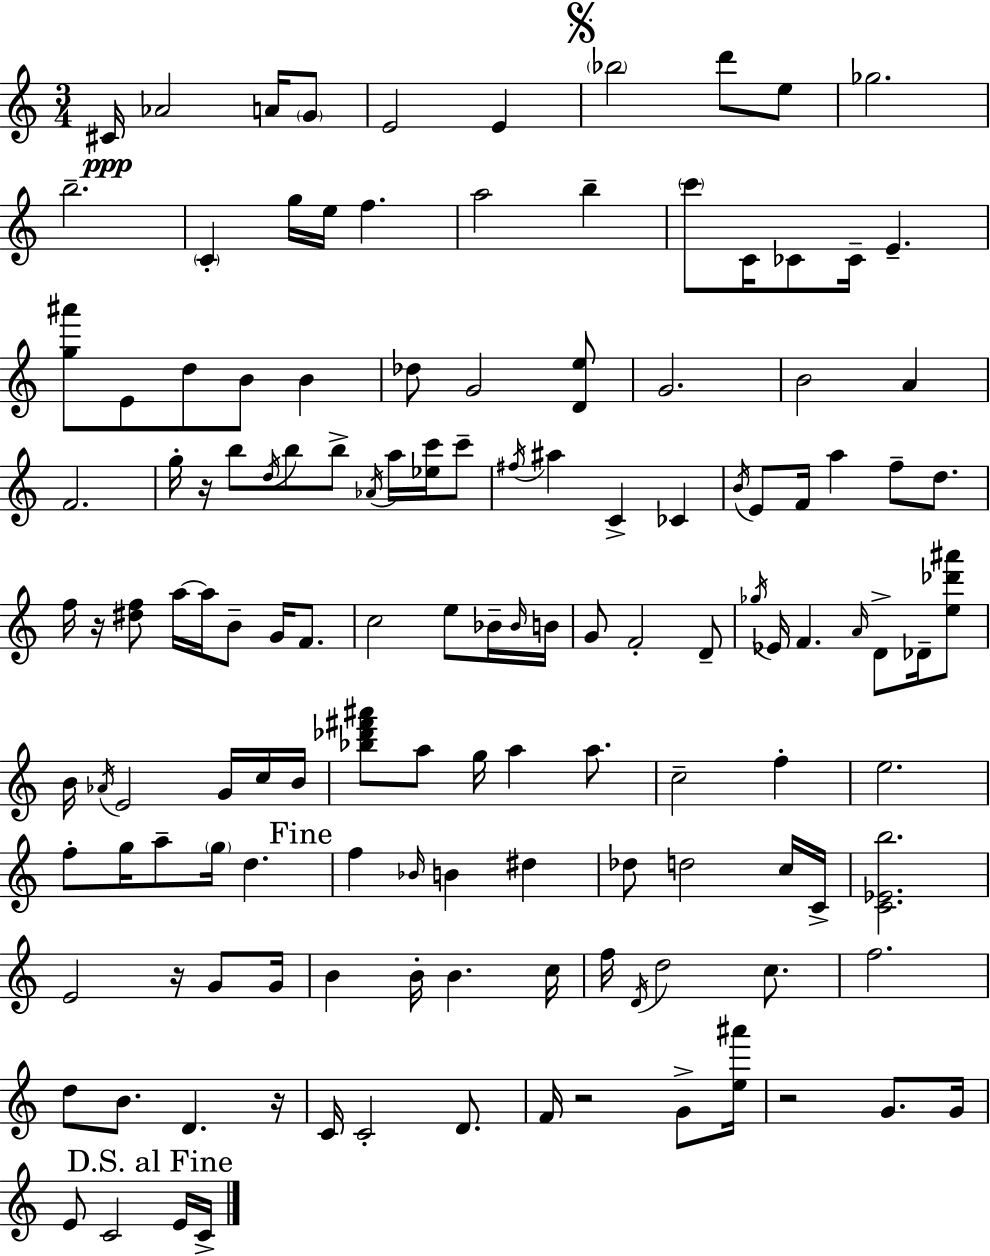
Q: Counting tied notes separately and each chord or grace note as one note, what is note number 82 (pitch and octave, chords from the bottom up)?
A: [Bb5,Db6,F#6,A#6]